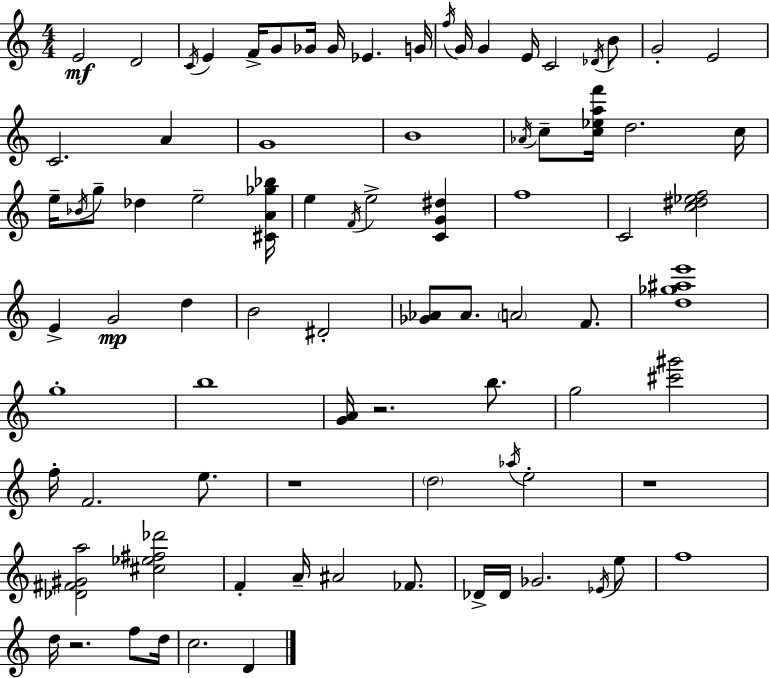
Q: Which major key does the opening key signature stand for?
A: C major